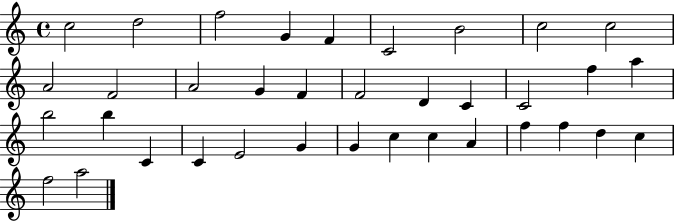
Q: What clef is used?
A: treble